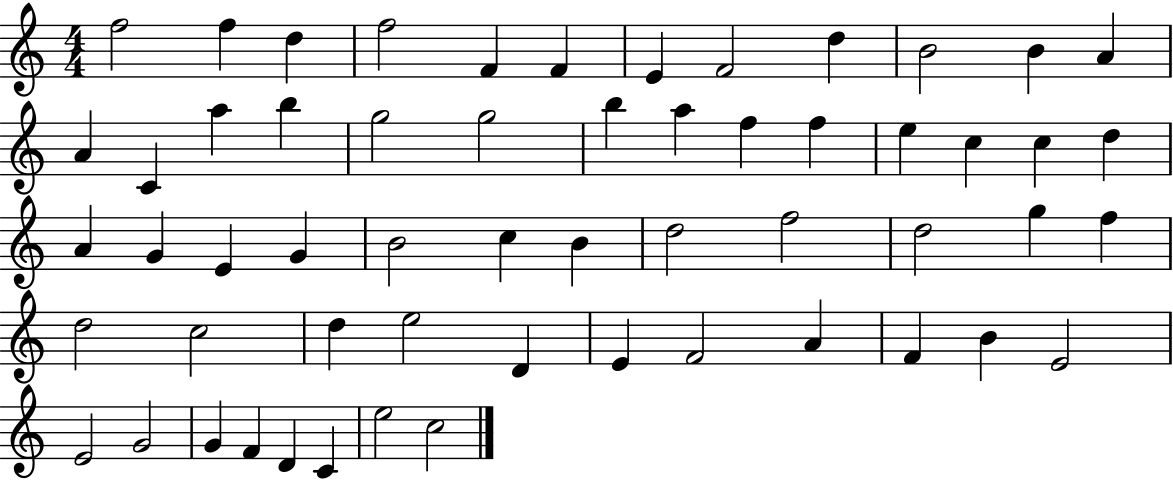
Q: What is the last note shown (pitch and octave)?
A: C5